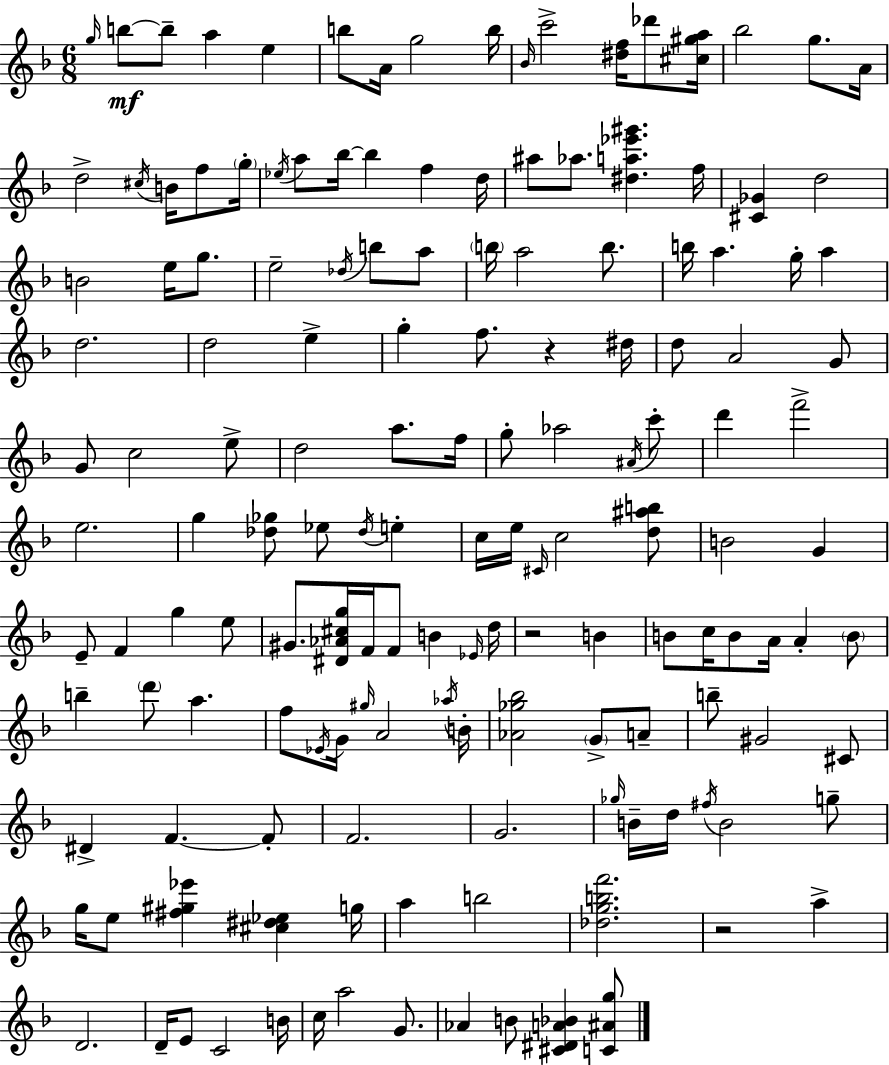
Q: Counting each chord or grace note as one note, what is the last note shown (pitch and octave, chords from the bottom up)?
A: [C4,A#4,G5]